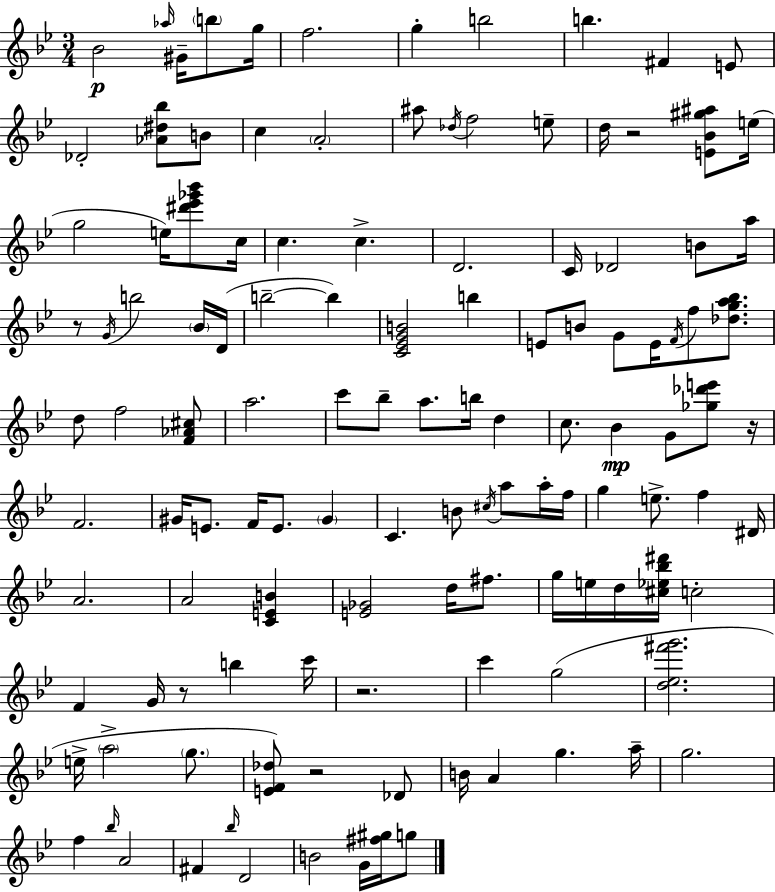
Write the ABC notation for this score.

X:1
T:
M:3/4
L:1/8
K:Bb
!p!B4 {_a/2} !tenuto!^G/2 =b =g/2 | f6 | .g2 =b4 | =b3 ^F2 =E |
._D4 [_A^db] =B | c2 .A4 | ^a {/_d/2} f4 !tenuto!=e | d/2 z4 [=EB^g^a] (=e/2 |
g4 =e/2) [^d'_e'_g'b'] c/2 | c3 !accent!c3 | D6 | C/2 _D4 =B a/2 |
z {/G/2} =b4 _B/2 (D/2 | !tenuto!=b4- =b2) | [CEG=B]4 =b2 | =E =B G =E/2 {/F/2} f [_dga_b]3/2 |
d f4 [F_A^c] | a6 | c' !tenuto!b a3/2 =b/2 d2 | c3/2 !mp!B2 G [_g_d'=e'] z/2 |
F6 | ^G/2 =E3/2 F/2 =E3/2 ^G2 | C3 =B {/^c/2} a .a/2 f/2 | g2 !accent!=e3/2 f2 ^D/2 |
A6 | A4 [C=E=B]2 | [=E_G]4 d/2 ^f3/2 | g/2 =e/2 d/2 [^c_eb^d']/2 .=c4 |
F2 G/2 z =b2 c'/2 | z6 | c'2 (g4 | [de^f'g']6 |
!accent!=e/2 !accent!a4 g3/2 | [=EF_d]) z4 _D | =B/2 A2 g3 !tenuto!a/2 | g6 |
f2 {b/2} A4 | ^F2 {b/2} D4 | =B4 G/2 [^f^g]/2 =g |]